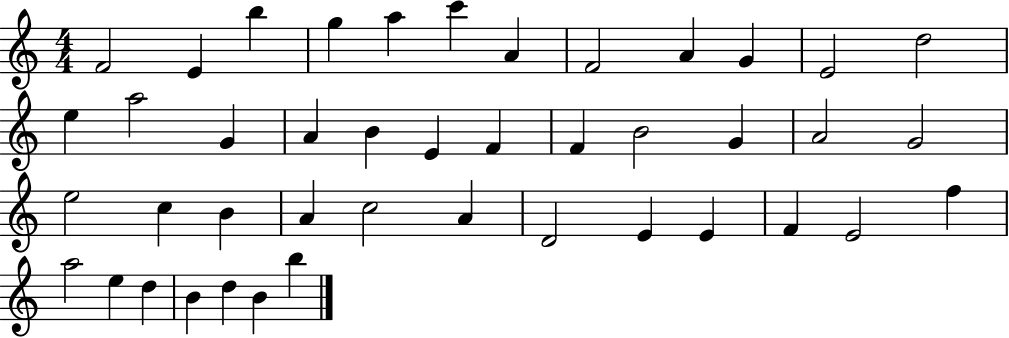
F4/h E4/q B5/q G5/q A5/q C6/q A4/q F4/h A4/q G4/q E4/h D5/h E5/q A5/h G4/q A4/q B4/q E4/q F4/q F4/q B4/h G4/q A4/h G4/h E5/h C5/q B4/q A4/q C5/h A4/q D4/h E4/q E4/q F4/q E4/h F5/q A5/h E5/q D5/q B4/q D5/q B4/q B5/q